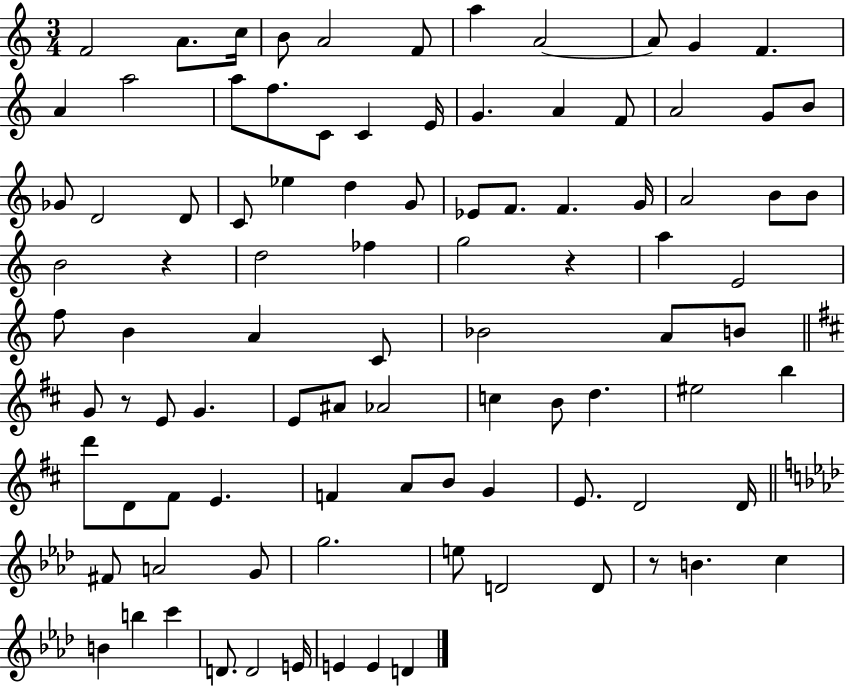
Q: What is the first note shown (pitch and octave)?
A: F4